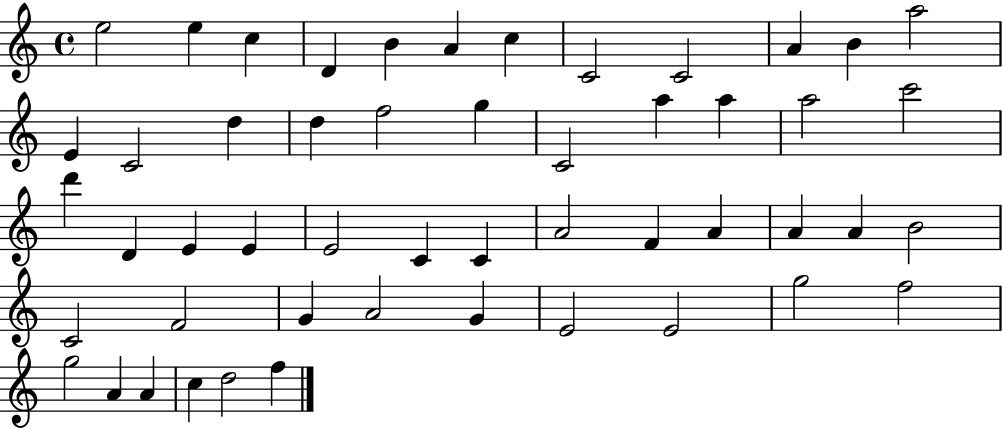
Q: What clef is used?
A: treble